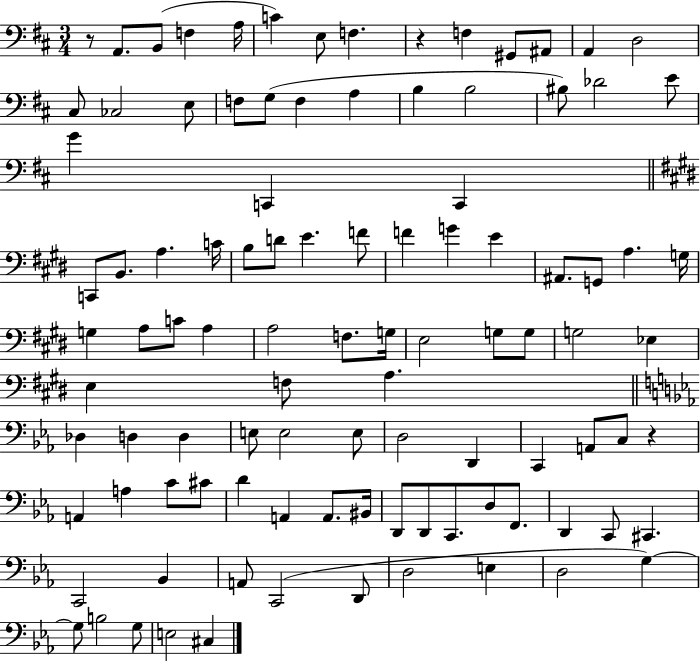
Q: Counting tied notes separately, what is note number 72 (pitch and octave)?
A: C#4